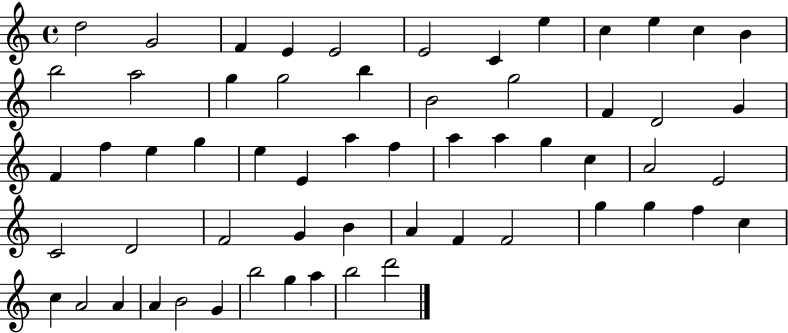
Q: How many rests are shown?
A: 0